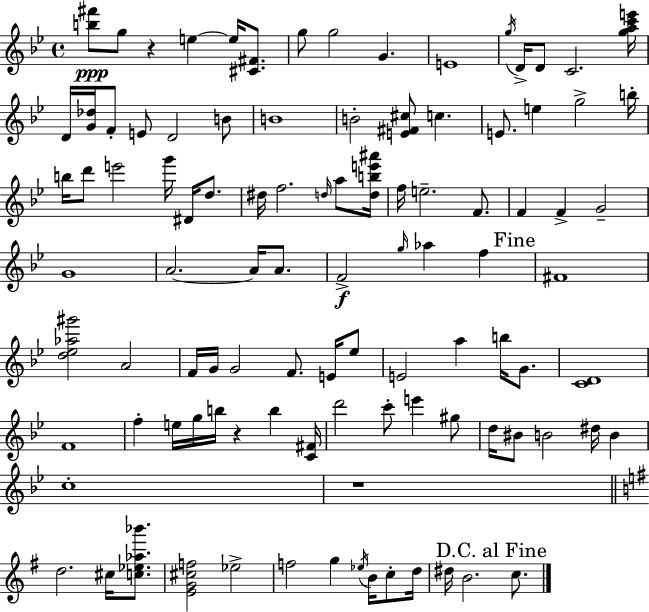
X:1
T:
M:C
L:1/8
K:Bb
!ppp![=b^f'] g z2 =e2- =e/2 [^C^F]3/2 | g g4 G3 | =E8 | {/g/2} !accent!D/2 D C6 [gac'=e']/2 |
D/2 [G_d]/2 .F =E =D4 =B | =B8 | .=B4 [=E^F^c] =c3 | =E3/2 =e2 !accent!g4 .=b/2 |
=b/2 d' =e'4 g'/2 ^D/2 =d3/2 | ^d/2 f6 {=d/2} a [=d=b=e'^a']/2 | f/2 !tenuto!=e6 F3/2 | F2 !accent!F2 !tenuto!G4 |
G8 | A6- A/2 A3/2 | !f!!accent!F4 {g/2} _a2 f2 "^Fine"| ^F8 |
[de_a^g']4 =A4 | F/2 G/2 G4 F3/2 =E/2 _e | =E4 a2 =b/2 G3/2 | [CD]8 |
F8 | .f2 =e/2 g/2 =b/2 z2 =b2 [C^F]/2 | d'4 .c' =e'2 ^g | d/2 ^B =B4 ^d/2 =B2 |
.c8 | z8 ||
K:Em
d6 ^c/2 [=c_e_a_b']3/2 | [EG^c=f]4 !accent!_e4 | =f4 g2 {/_e/2} B/2 .c d/2 | ^d/2 B6 c3/2 "^D.C. al Fine"|]